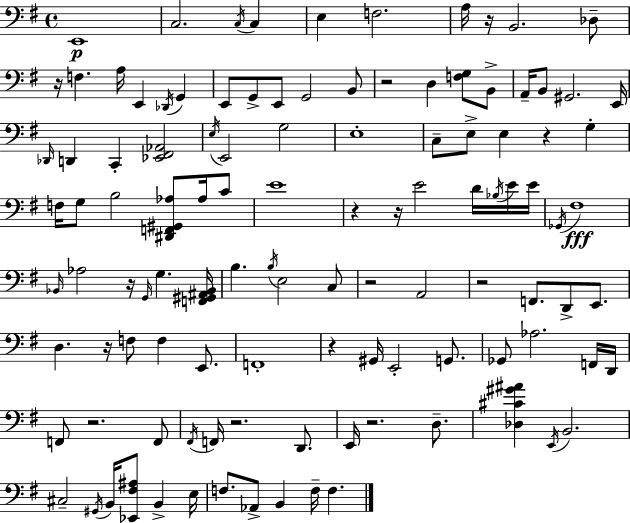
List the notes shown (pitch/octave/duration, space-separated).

E2/w C3/h. {C3/s} C3/q E3/q F3/h. A3/s R/s B2/h. Db3/e R/s F3/q. A3/s E2/q {Db2/s} G2/q E2/e G2/e E2/e G2/h B2/e R/h D3/q [F3,G3]/e B2/e A2/s B2/e G#2/h. E2/s {Db2/s} D2/q C2/q [Eb2,F#2,Ab2]/h {E3/s} E2/h G3/h E3/w C3/e E3/e E3/q R/q G3/q F3/s G3/e B3/h [D#2,F2,G#2,Ab3]/e Ab3/s C4/e E4/w R/q R/s E4/h D4/s {Bb3/s} E4/s E4/s {Gb2/s} F#3/w {Bb2/s} Ab3/h R/s {G2/s} G3/q. [F2,G#2,A#2,Bb2]/s B3/q. {B3/s} E3/h C3/e R/h A2/h R/h F2/e. D2/e E2/e. D3/q. R/s F3/e F3/q E2/e. F2/w R/q G#2/s E2/h G2/e. Gb2/e Ab3/h. F2/s D2/s F2/e R/h. F2/e {F#2/s} F2/s R/h. D2/e. E2/s R/h. D3/e. [Db3,C#4,G#4,A#4]/q {E2/s} B2/h. C#3/h {G#2/s} B2/s [Eb2,F#3,A#3]/e B2/q E3/s F3/e. Ab2/e B2/q F3/s F3/q.